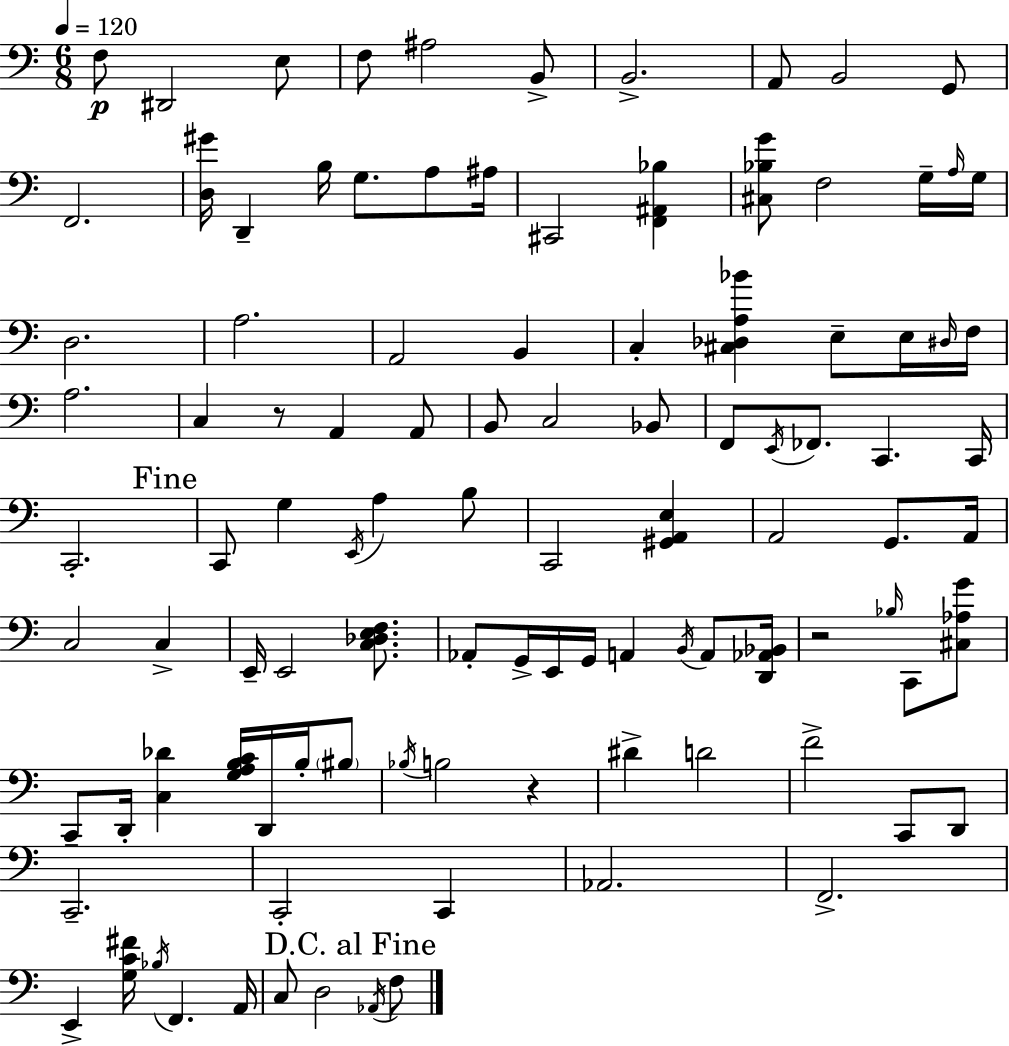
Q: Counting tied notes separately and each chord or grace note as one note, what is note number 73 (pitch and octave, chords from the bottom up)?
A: [C#3,Ab3,G4]